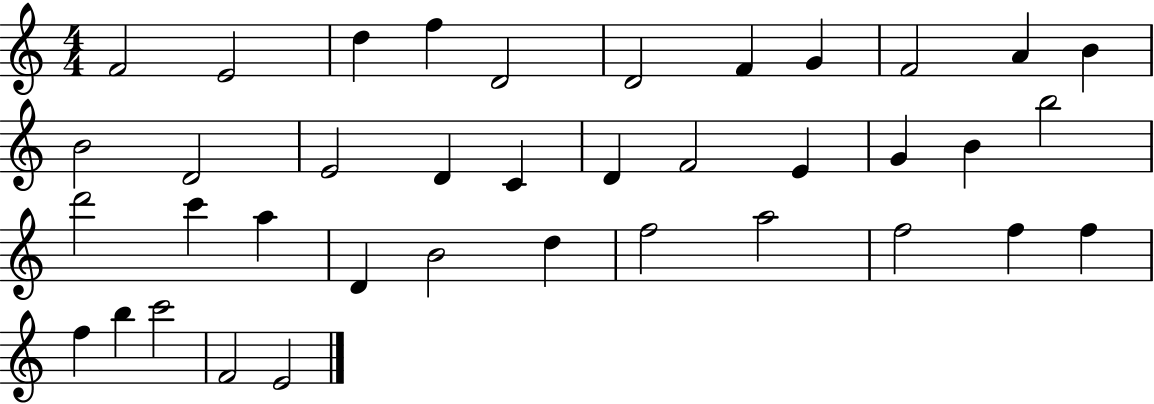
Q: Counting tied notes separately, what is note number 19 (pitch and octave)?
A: E4